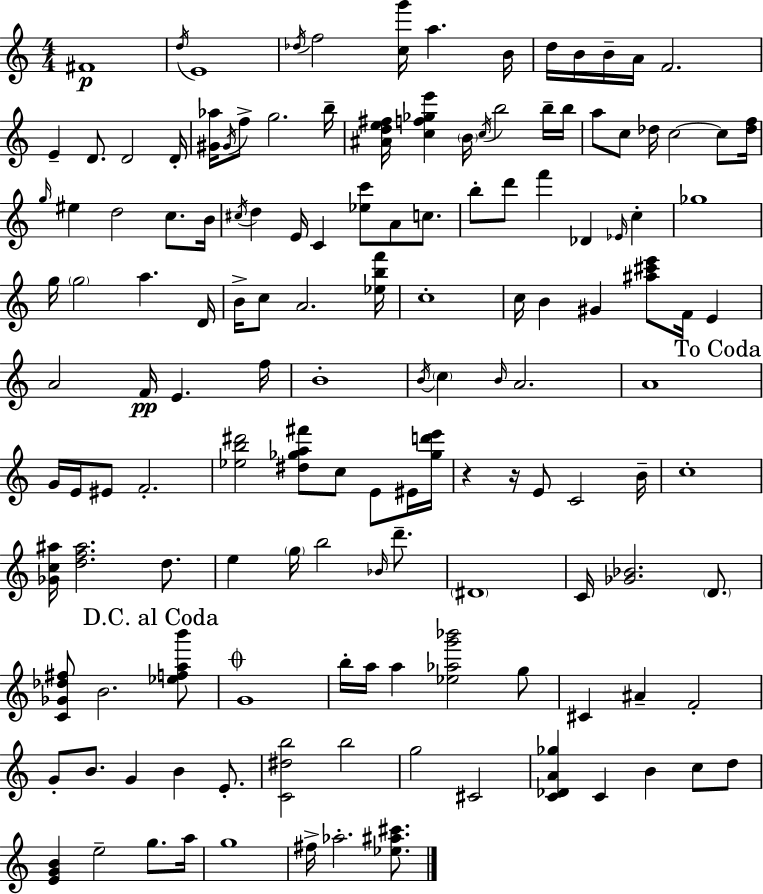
F#4/w {D5/s} E4/w {Db5/s} F5/h [C5,G6]/s A5/q. B4/s D5/s B4/s B4/s A4/s F4/h. E4/q D4/e. D4/h D4/s [G#4,Ab5]/s {G#4/s} F5/e G5/h. B5/s [A#4,D5,E5,F#5]/s [C5,F5,Gb5,E6]/q B4/s {C5/s} B5/h B5/s B5/s A5/e C5/e Db5/s C5/h C5/e [Db5,F5]/s {G5/s} E#5/q D5/h C5/e. B4/s {C#5/s} D5/q E4/s C4/q [Eb5,C6]/e A4/e C5/e. B5/e D6/e F6/q Db4/q {Eb4/s} C5/q Gb5/w G5/s G5/h A5/q. D4/s B4/s C5/e A4/h. [Eb5,B5,F6]/s C5/w C5/s B4/q G#4/q [A#5,C#6,E6]/e F4/s E4/q A4/h F4/s E4/q. F5/s B4/w {B4/s} C5/q {B4/s} A4/h. A4/w G4/s E4/s E#4/e F4/h. [Eb5,B5,D#6]/h [D#5,Gb5,A5,F#6]/e C5/e E4/e E#4/s [Gb5,D6,E6]/s R/q R/s E4/e C4/h B4/s C5/w [Gb4,C5,A#5]/s [D5,F5,A#5]/h. D5/e. E5/q G5/s B5/h {Bb4/s} D6/e. D#4/w C4/s [Gb4,Bb4]/h. D4/e. [C4,Gb4,Db5,F#5]/e B4/h. [Eb5,F5,A5,B6]/e G4/w B5/s A5/s A5/q [Eb5,Ab5,G6,Bb6]/h G5/e C#4/q A#4/q F4/h G4/e B4/e. G4/q B4/q E4/e. [C4,D#5,B5]/h B5/h G5/h C#4/h [C4,Db4,A4,Gb5]/q C4/q B4/q C5/e D5/e [E4,G4,B4]/q E5/h G5/e. A5/s G5/w F#5/s Ab5/h. [Eb5,A#5,C#6]/e.